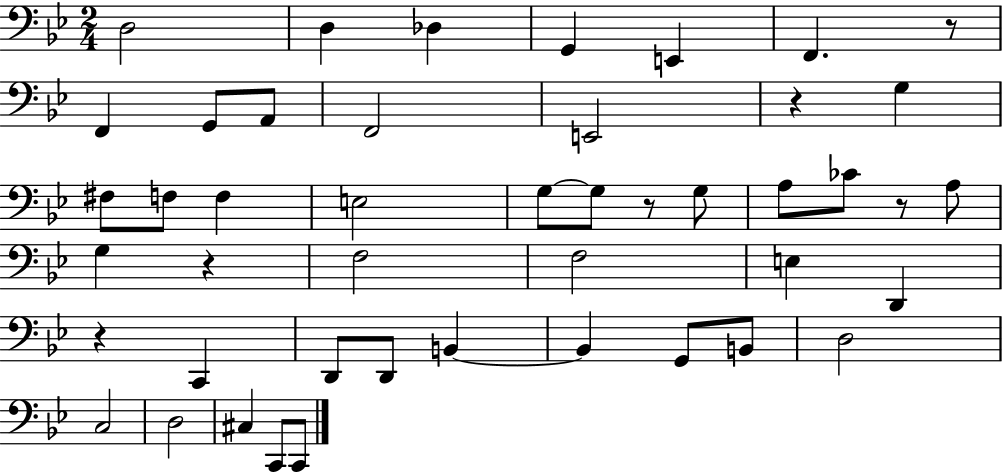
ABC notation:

X:1
T:
M:2/4
L:1/8
K:Bb clef=bass
D,4 | D,2 _D,2 | G,,2 =E,,2 | F,,3 z |
F,,2 G,, A,, | F,,4 | =E,,4 | z2 G,2 |
^F, =F, =F,2 | =E,4 | G,- G, z G, | A, _C z A, |
G,2 z2 | F,4 | F,4 | =E,2 D,,2 |
z2 C,,2 | D,, D,, =B,,2- | =B,,2 G,, =B,, | D,4 |
C,4 | D,4 | ^C,2 =C,, =C,, |]